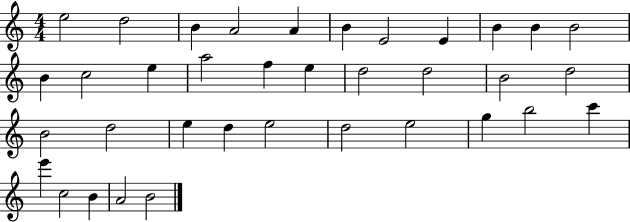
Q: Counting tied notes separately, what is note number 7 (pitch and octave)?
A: E4